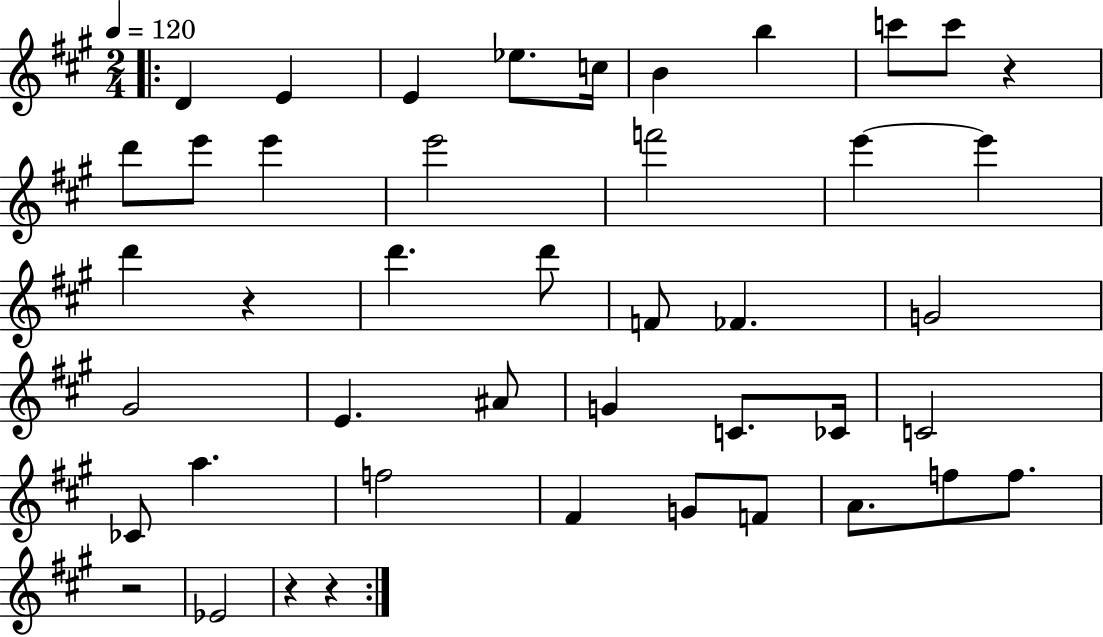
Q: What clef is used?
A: treble